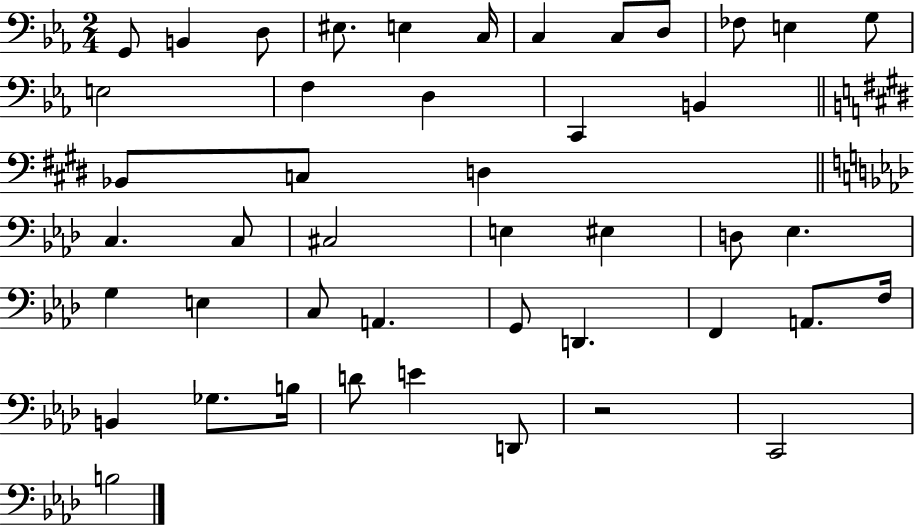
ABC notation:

X:1
T:
M:2/4
L:1/8
K:Eb clef=bass
G,, =B,,2 D, | ^E,3/2 =E,2 C,/2 | C,2 C, D, | _F, =E,2 G, |
=E,4 | F,2 D,2 | C,,2 =B,,2 ||
K:E clef=bass
_B,, =C, =D,2 ||
K:Ab clef=bass
C,3 C, | ^C,4 | =E,2 ^E,2 | =D, E,3 |
G,2 =E,2 | C, =A,,3 | G,, =D,,3 | F,,2 =A,,3/2 F,/2 |
=B,,2 _G,3/2 =B,/2 | =D =E2 =D,, | z4 | C,,4 |
=B,4 |]